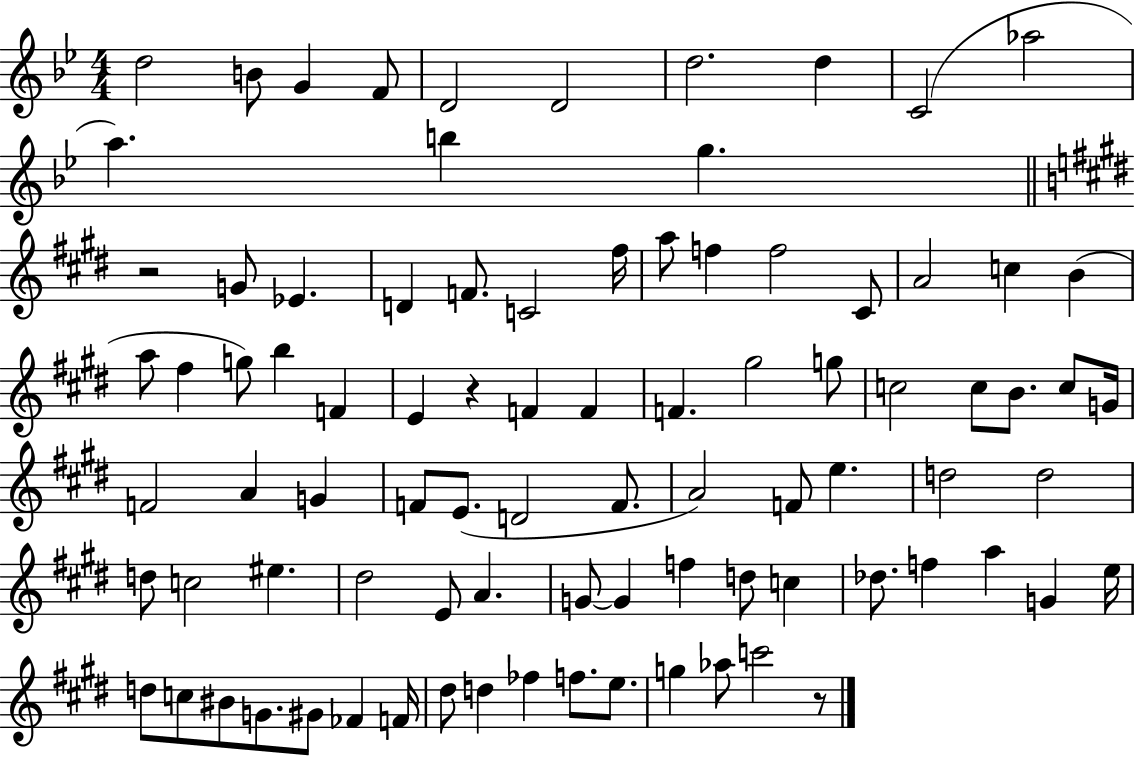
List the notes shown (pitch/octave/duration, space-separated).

D5/h B4/e G4/q F4/e D4/h D4/h D5/h. D5/q C4/h Ab5/h A5/q. B5/q G5/q. R/h G4/e Eb4/q. D4/q F4/e. C4/h F#5/s A5/e F5/q F5/h C#4/e A4/h C5/q B4/q A5/e F#5/q G5/e B5/q F4/q E4/q R/q F4/q F4/q F4/q. G#5/h G5/e C5/h C5/e B4/e. C5/e G4/s F4/h A4/q G4/q F4/e E4/e. D4/h F4/e. A4/h F4/e E5/q. D5/h D5/h D5/e C5/h E#5/q. D#5/h E4/e A4/q. G4/e G4/q F5/q D5/e C5/q Db5/e. F5/q A5/q G4/q E5/s D5/e C5/e B#4/e G4/e. G#4/e Fb4/q F4/s D#5/e D5/q Fb5/q F5/e. E5/e. G5/q Ab5/e C6/h R/e